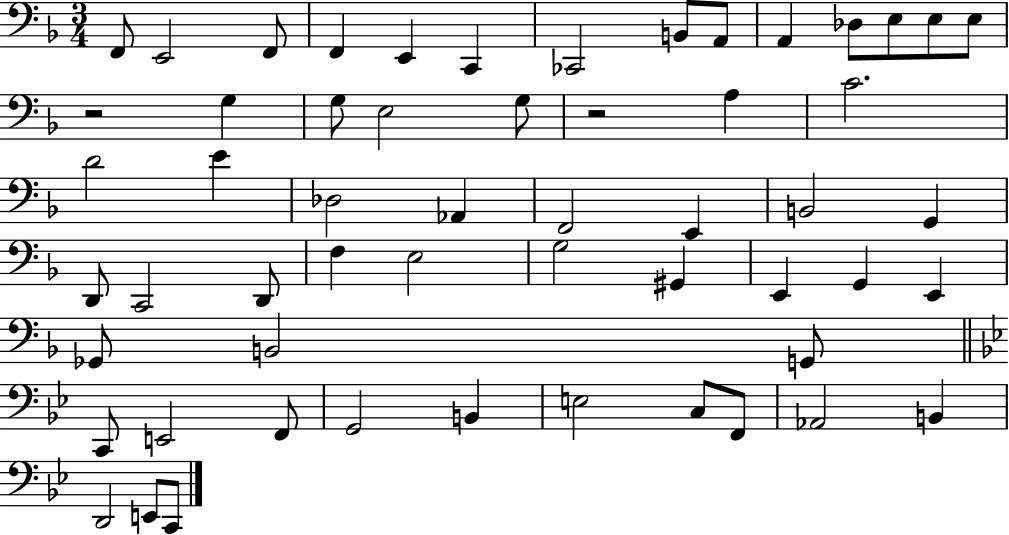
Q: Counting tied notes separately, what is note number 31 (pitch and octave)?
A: D2